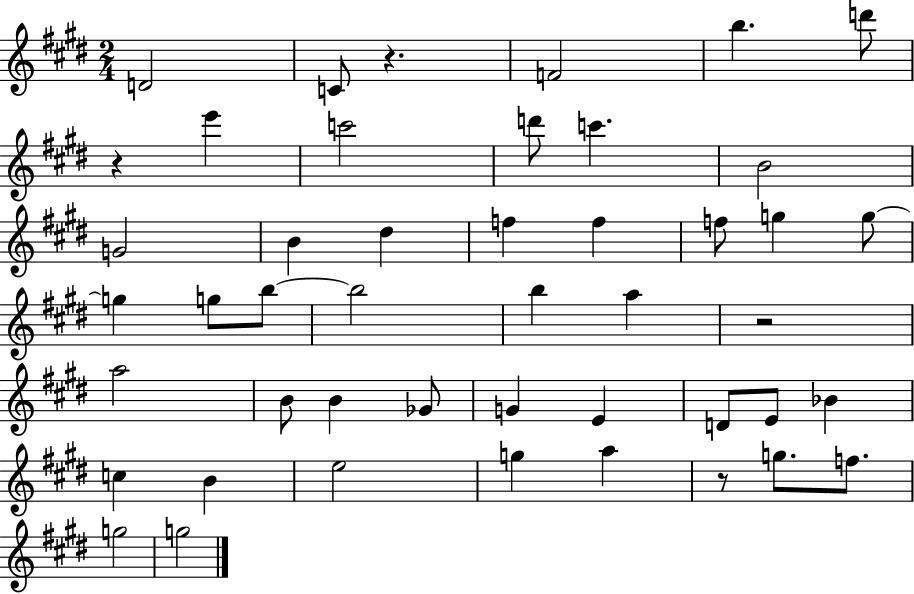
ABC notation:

X:1
T:
M:2/4
L:1/8
K:E
=D4 | =C z3 | =F4 | b3 =d' |
z2 e'2 | =c'4 | =d' =c'3 | B4 |
=G4 | B2 d2 | =f2 =f2 | =f =g2 =g- |
=g2 =g b- | b4 | b2 a2 | z4 |
a4 | B B2 _G | =G2 E2 | =D E _B2 |
=c2 B2 | e4 | =g2 a2 | z =g3/2 =f3/2 |
=g4 | =g4 |]